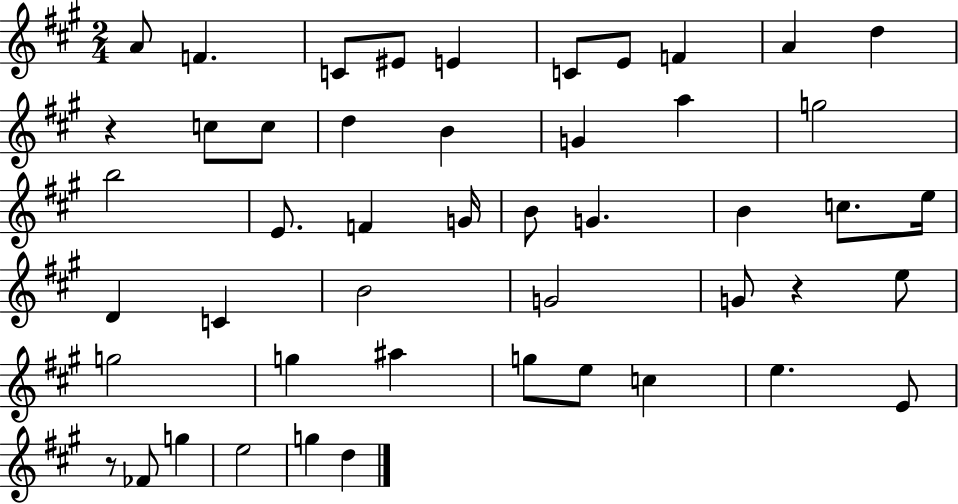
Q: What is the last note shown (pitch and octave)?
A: D5